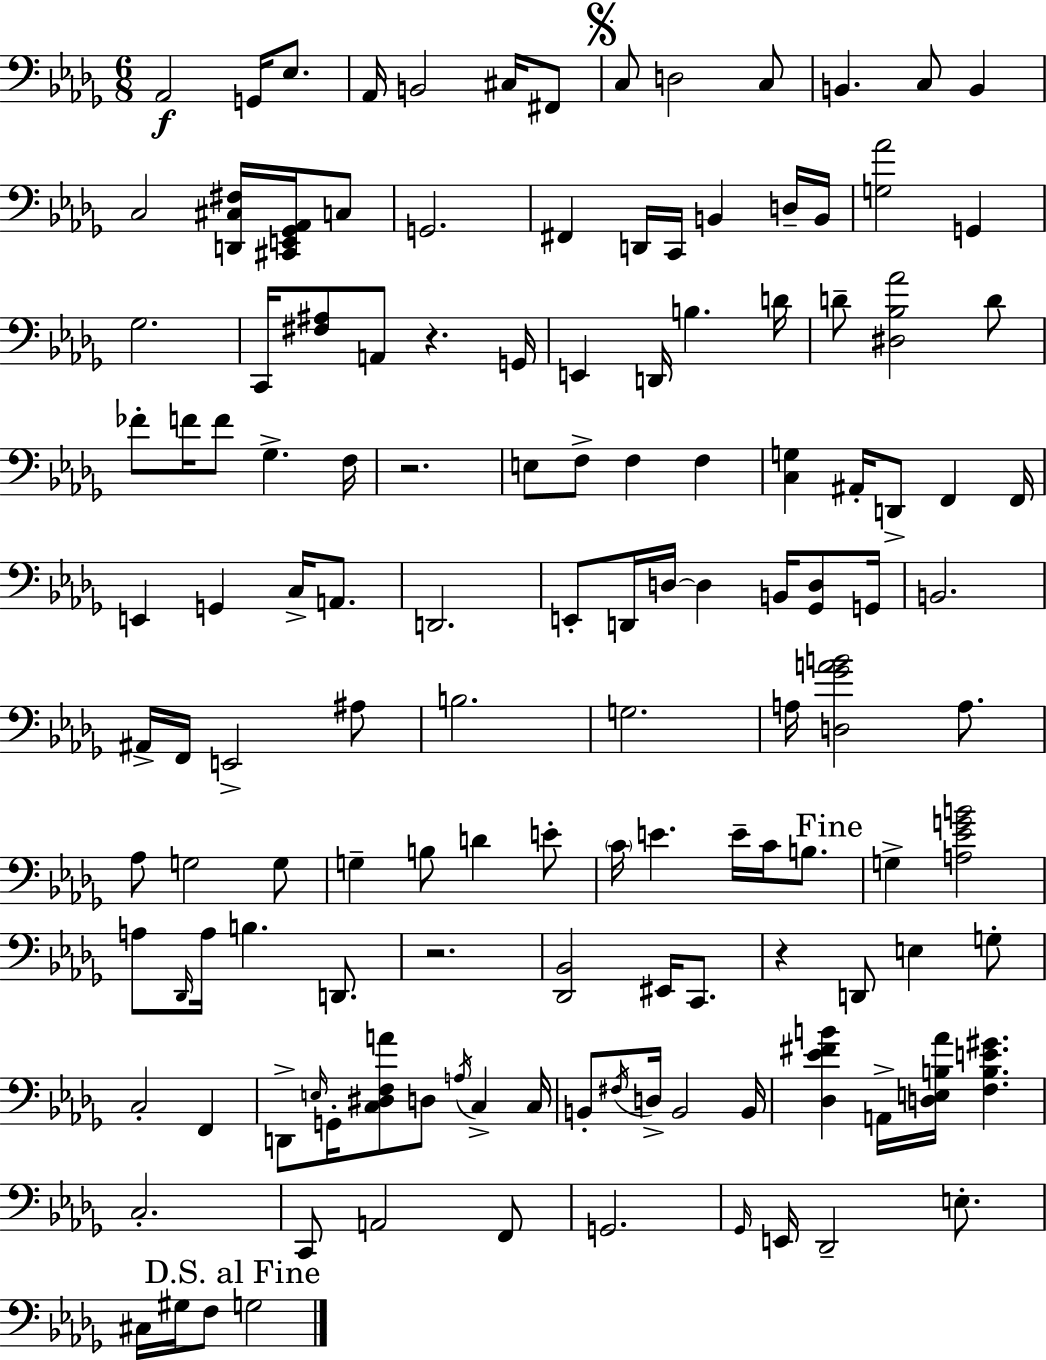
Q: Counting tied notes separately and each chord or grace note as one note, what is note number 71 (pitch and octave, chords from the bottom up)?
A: G3